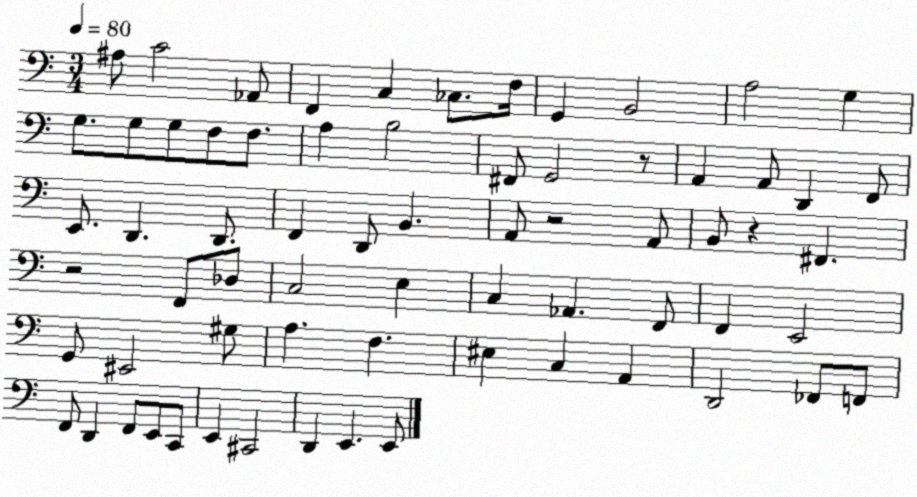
X:1
T:
M:3/4
L:1/8
Q:1/4=80
K:C clef=bass
^A, C4 _A,, | F,,2 C,2 _C,3/2 F,/2 | G,,2 B,,4 | A,4 G,2 |
G,3/2 G, G, F, F,3/2 | A,2 B,4 | ^F,, G,,4 z | A,,2 A,, D,,2 F,, |
E,,3/2 D,,3 D,,3/2 | F,,2 D,, B,,3 | A,, z4 A,, | B,, z2 ^F,,3 |
z4 F,, _D, | C,4 E,2 | C,2 _A,,3 F,, | F,,2 E,,4 |
G,, ^E,,4 ^G, | A,3 F,3 | ^E,2 C,2 A,,2 | D,,4 _F,, =F,, |
F,, D,,2 F,, E,, C,, | E,,2 ^C,,4 | D,,2 E,,3 E,, |]